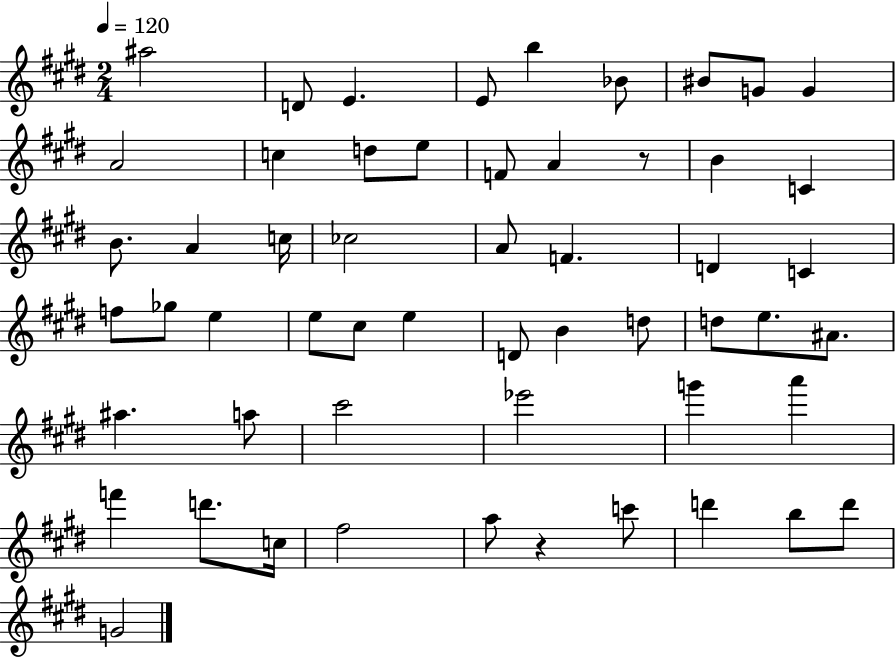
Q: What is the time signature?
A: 2/4